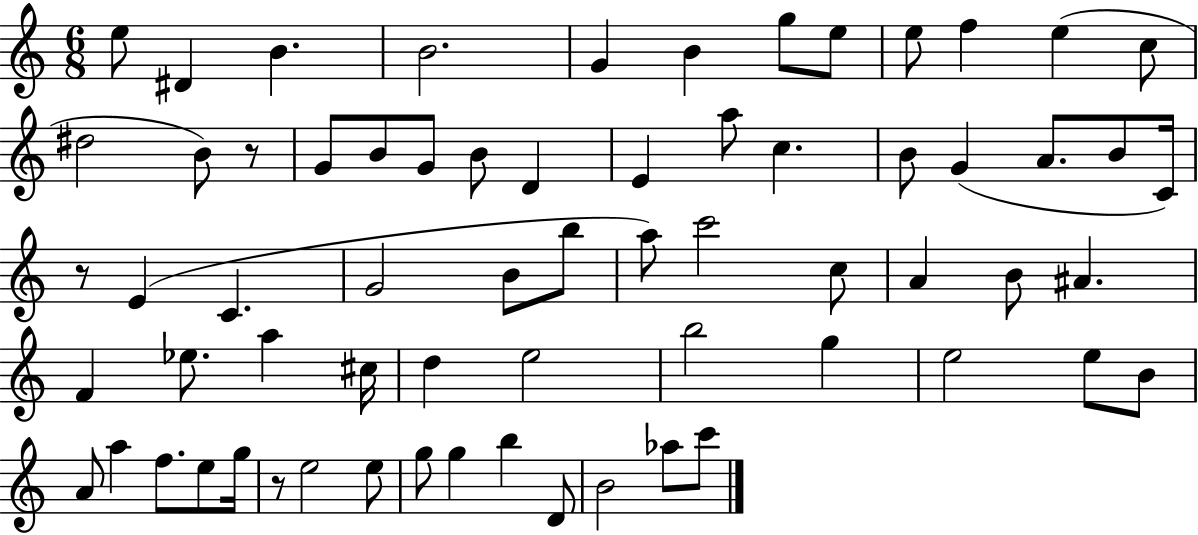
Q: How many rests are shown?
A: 3